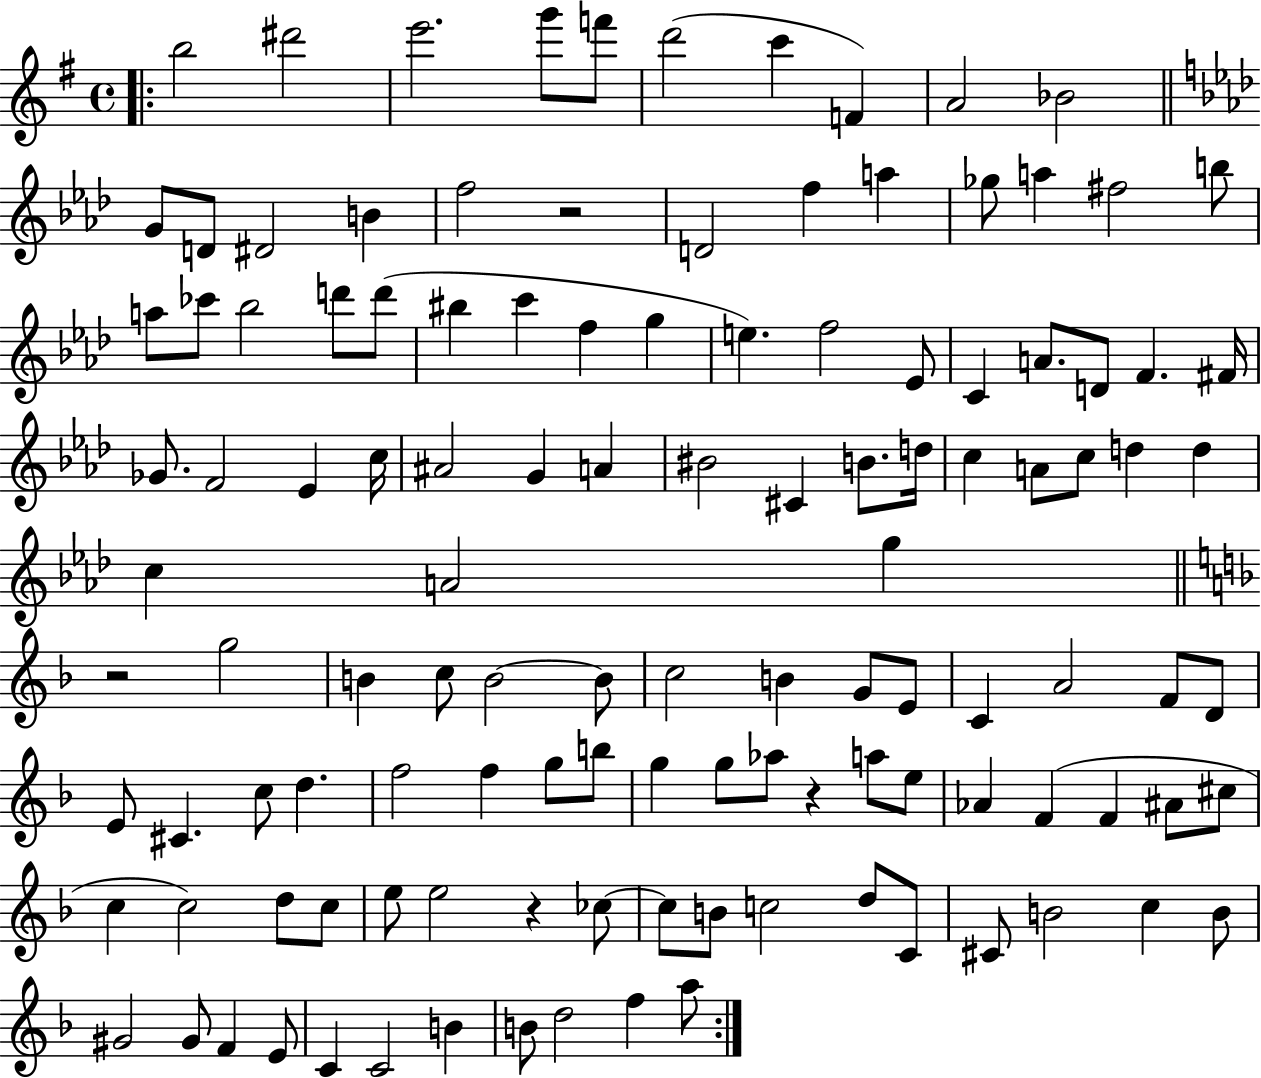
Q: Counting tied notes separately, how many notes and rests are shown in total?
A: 120